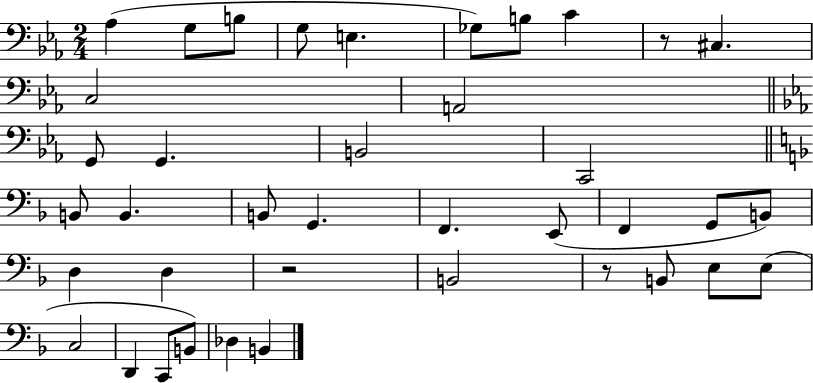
{
  \clef bass
  \numericTimeSignature
  \time 2/4
  \key ees \major
  aes4( g8 b8 | g8 e4. | ges8) b8 c'4 | r8 cis4. | \break c2 | a,2 | \bar "||" \break \key ees \major g,8 g,4. | b,2 | c,2 | \bar "||" \break \key f \major b,8 b,4. | b,8 g,4. | f,4. e,8( | f,4 g,8 b,8) | \break d4 d4 | r2 | b,2 | r8 b,8 e8 e8( | \break c2 | d,4 c,8 b,8) | des4 b,4 | \bar "|."
}